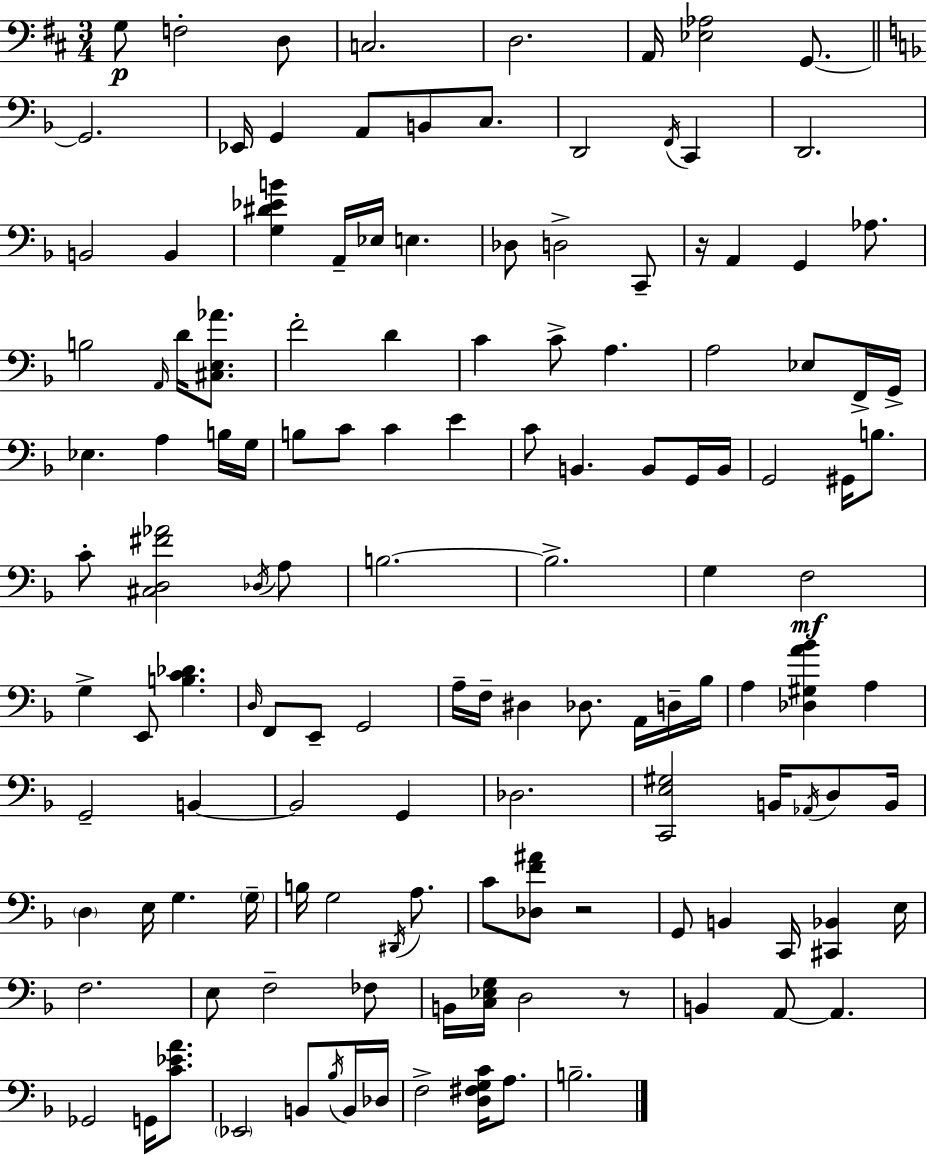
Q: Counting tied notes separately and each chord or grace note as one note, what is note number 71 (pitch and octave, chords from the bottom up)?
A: D3